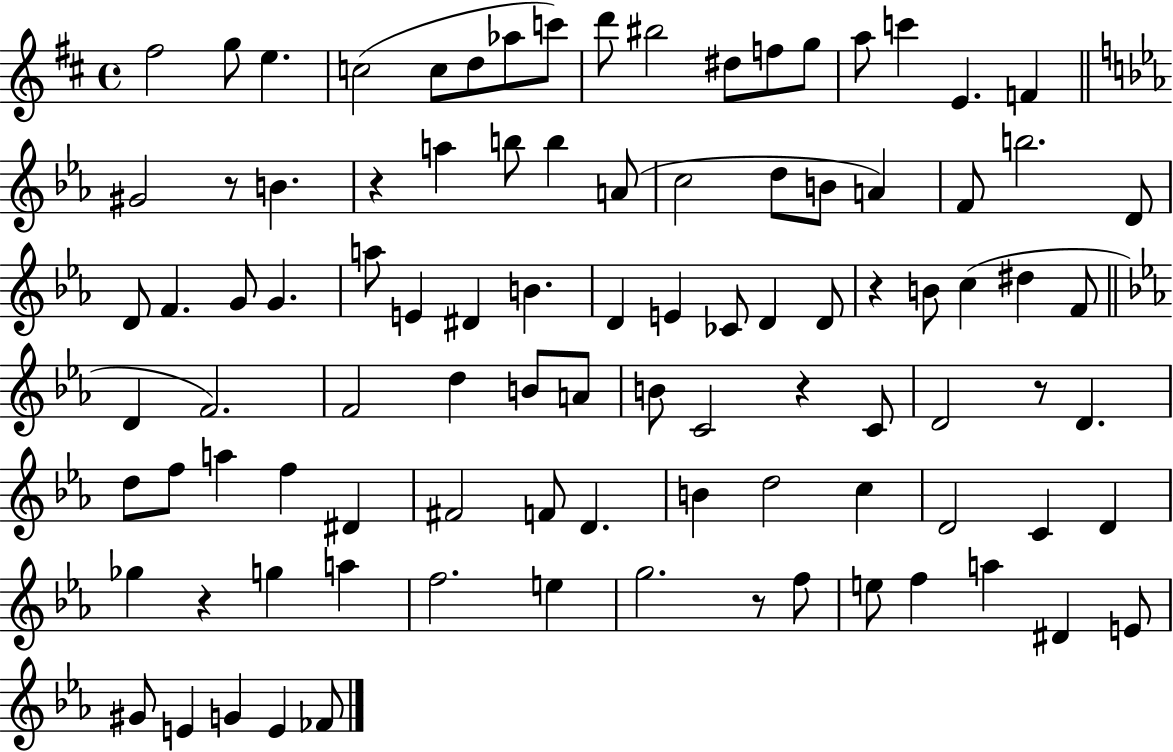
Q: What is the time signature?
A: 4/4